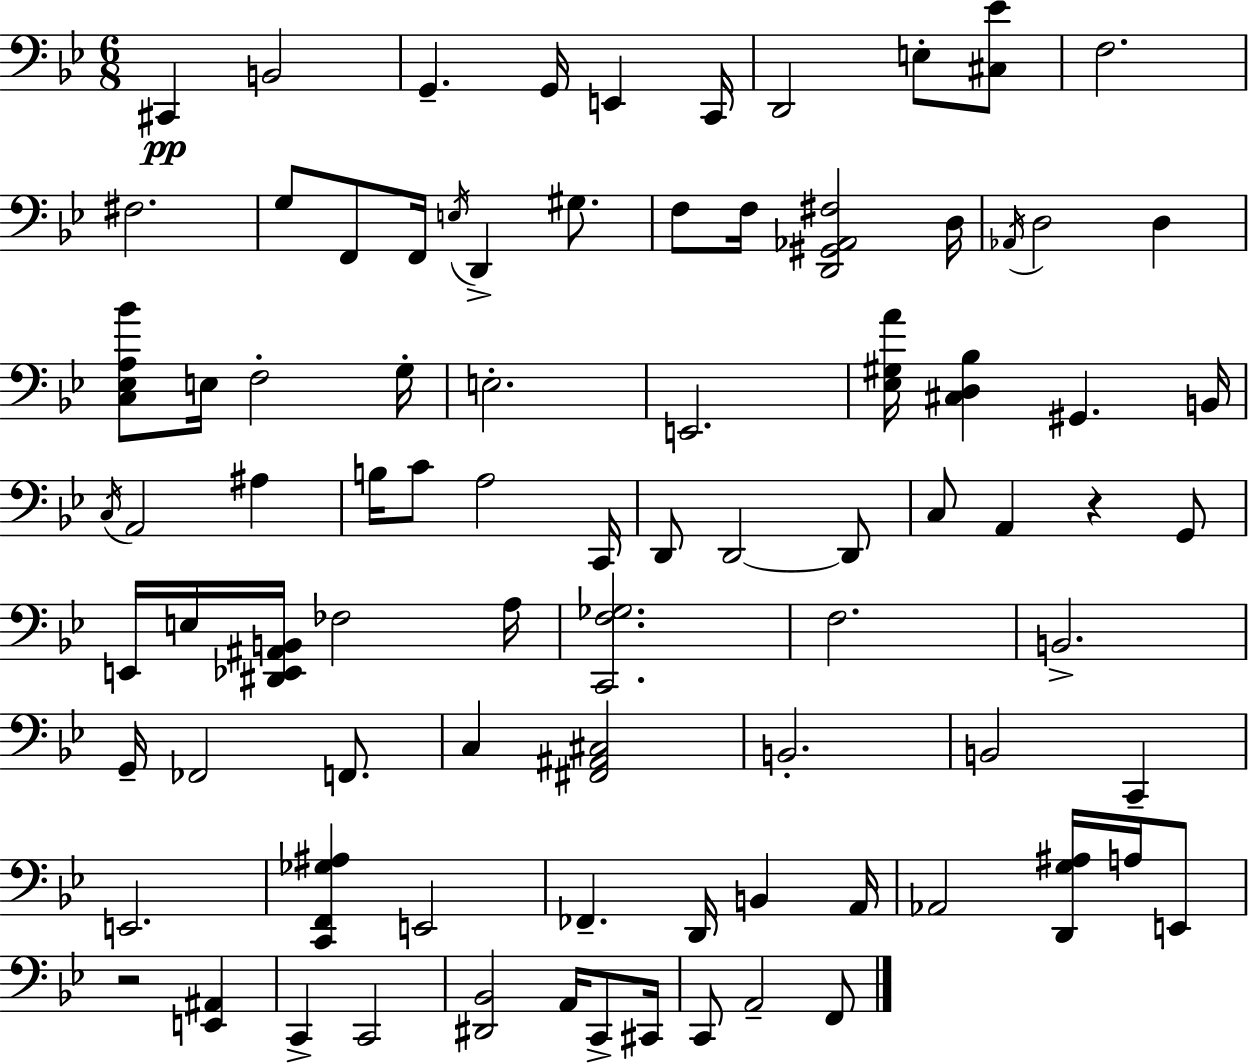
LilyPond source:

{
  \clef bass
  \numericTimeSignature
  \time 6/8
  \key g \minor
  cis,4\pp b,2 | g,4.-- g,16 e,4 c,16 | d,2 e8-. <cis ees'>8 | f2. | \break fis2. | g8 f,8 f,16 \acciaccatura { e16 } d,4-> gis8. | f8 f16 <d, gis, aes, fis>2 d16 | \acciaccatura { aes,16 } d2 d4 | \break <c ees a bes'>8 e16 f2-. g16-. | e2.-. | e,2. | <ees gis a'>16 <cis d bes>4 gis,4. b,16 | \break \acciaccatura { c16 } a,2 ais4 | b16 c'8 a2 c,16 | d,8 d,2~ d,8 | c8 a,4 r4 g,8 | \break e,16 e16 <dis, ees, ais, b,>16 fes2 a16 | <c, f ges>2. | f2. | b,2.-> | \break g,16-- fes,2 f,8. | c4 <fis, ais, cis>2 | b,2.-. | b,2 c,4-- | \break e,2. | <c, f, ges ais>4 e,2 | fes,4.-- d,16 b,4 a,16 | aes,2 <d, g ais>16 a16 e,8 | \break r2 <e, ais,>4 | c,4-> c,2 | <dis, bes,>2 a,16 c,8-> cis,16 | c,8 a,2-- f,8 | \break \bar "|."
}